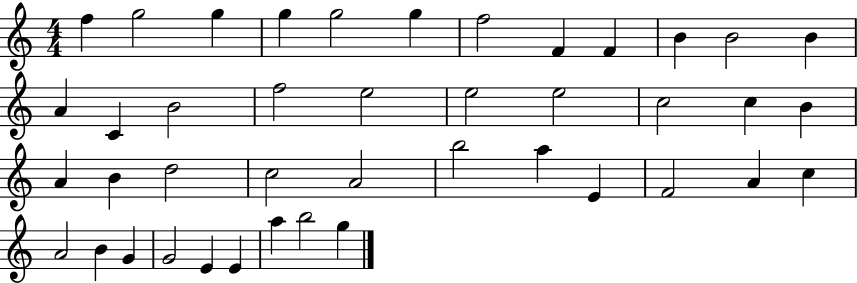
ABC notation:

X:1
T:
M:4/4
L:1/8
K:C
f2 g4 g2 | g2 g4 g2 | f4 F2 F2 | B2 B4 B2 |
A2 C2 B4 | f4 e4 | e4 e4 | c4 c2 B2 |
A2 B2 d4 | c4 A4 | b4 a2 E2 | F4 A2 c2 |
A4 B2 G2 | G4 E2 E2 | a2 b4 g2 |]